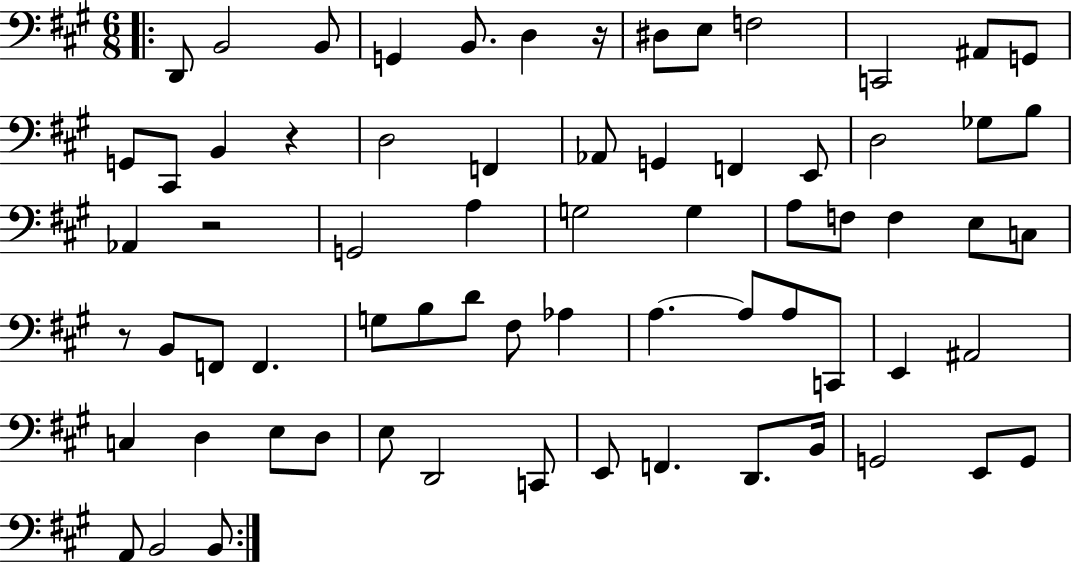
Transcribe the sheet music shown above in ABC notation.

X:1
T:
M:6/8
L:1/8
K:A clef=bass
|: D,, B,,4 B,, | =G,,2 B,,3/2 D,2 z/2 | ^D, E, =F,4 | =C,,4 ^A,, =G,, |
=G,, C,, B,,2 z2 | D,4 =F,,2 | _A,, =G,,2 =F,,2 E,, | D,4 _G, B, |
_A,,2 z4 | =G,,4 A,2 | =G,4 =G,2 | A, =F, =F,2 E, =C, |
z B,, =F,, =F,,3 | =G, B, D F, _A,2 | A,3- A, A, =C,, | E,,2 ^A,,4 |
=C,2 D,2 E, D, | E, D,,4 =C,, | E,, =F,,3 D,,3/2 B,,/2 | =G,,4 E,, =G,, |
A,, B,,4 B,, :|